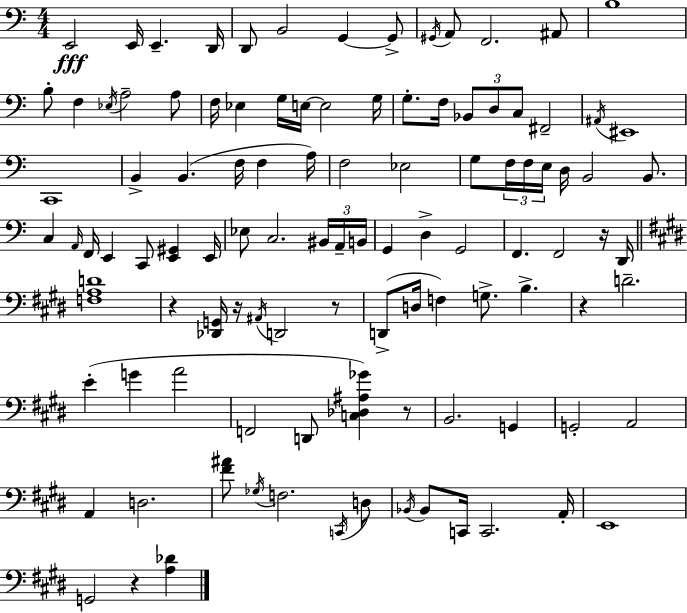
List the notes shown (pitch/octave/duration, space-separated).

E2/h E2/s E2/q. D2/s D2/e B2/h G2/q G2/e {G#2/s} A2/e F2/h. A#2/e B3/w B3/e F3/q {Eb3/s} A3/h A3/e F3/s Eb3/q G3/s E3/s E3/h G3/s G3/e. F3/s 3(Bb2/e D3/e C3/e) F#2/h {A#2/s} E#2/w C2/w B2/q B2/q. F3/s F3/q A3/s F3/h Eb3/h G3/e 3(F3/s F3/s E3/s) D3/s B2/h B2/e. C3/q {A2/s} F2/s E2/q C2/e [E2,G#2]/q E2/s Eb3/e C3/h. 3(B#2/s A2/s B2/s) G2/q D3/q G2/h F2/q. F2/h R/s D2/s [F3,A3,D4]/w R/q [Db2,G2]/s R/s {A#2/s} D2/h R/e D2/e D3/s F3/q G3/e. B3/q. R/q D4/h. E4/q G4/q A4/h F2/h D2/e [C3,Db3,A#3,Gb4]/q R/e B2/h. G2/q G2/h A2/h A2/q D3/h. [F#4,A#4]/e {Gb3/s} F3/h. {C2/s} D3/e {Bb2/s} Bb2/e C2/s C2/h. A2/s E2/w G2/h R/q [A3,Db4]/q